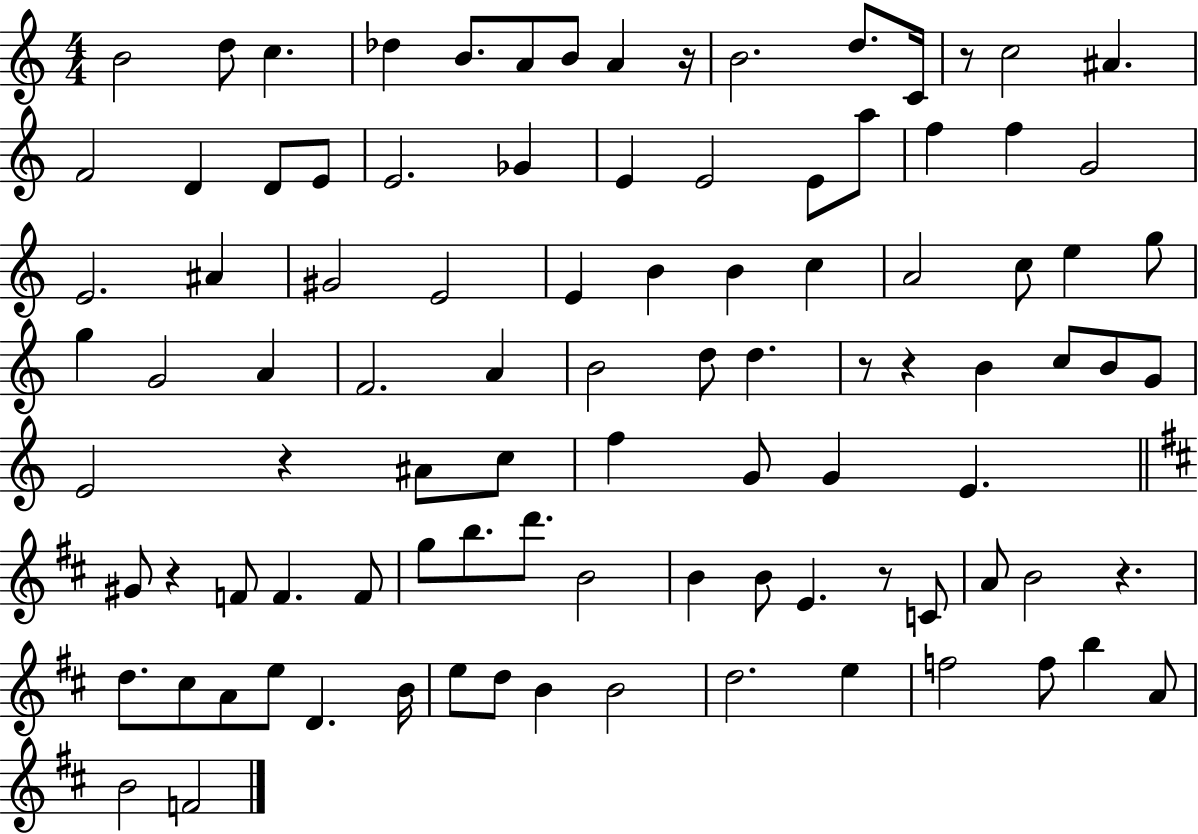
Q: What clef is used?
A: treble